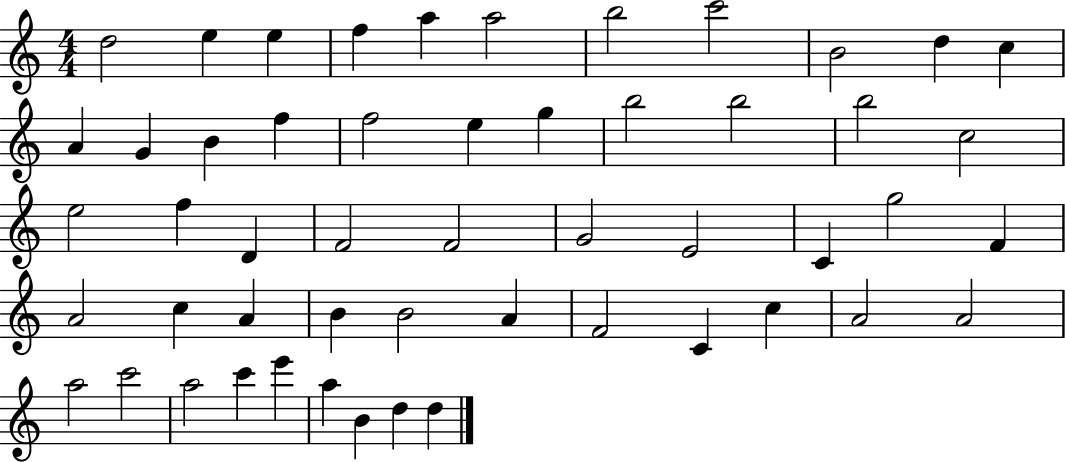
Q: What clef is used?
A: treble